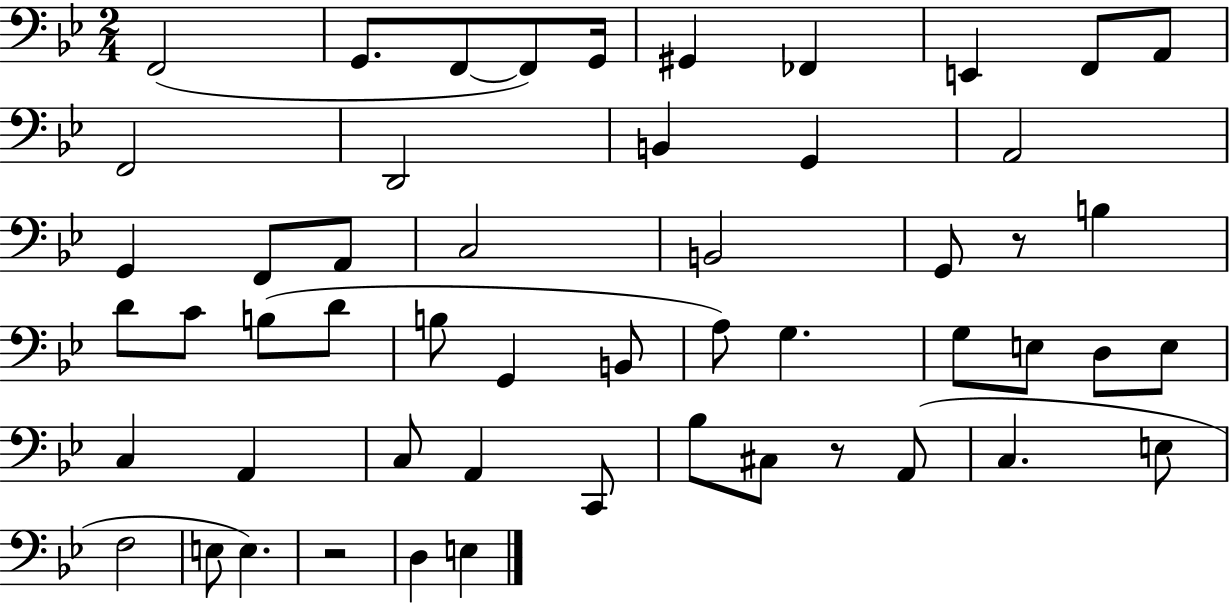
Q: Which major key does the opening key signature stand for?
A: Bb major